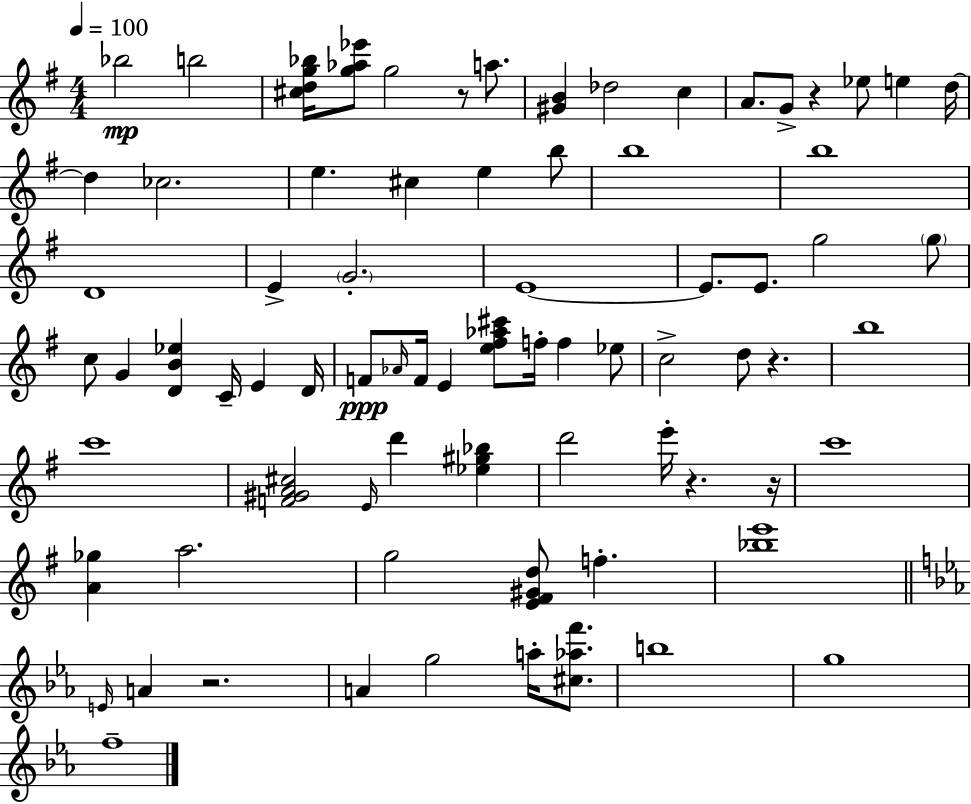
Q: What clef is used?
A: treble